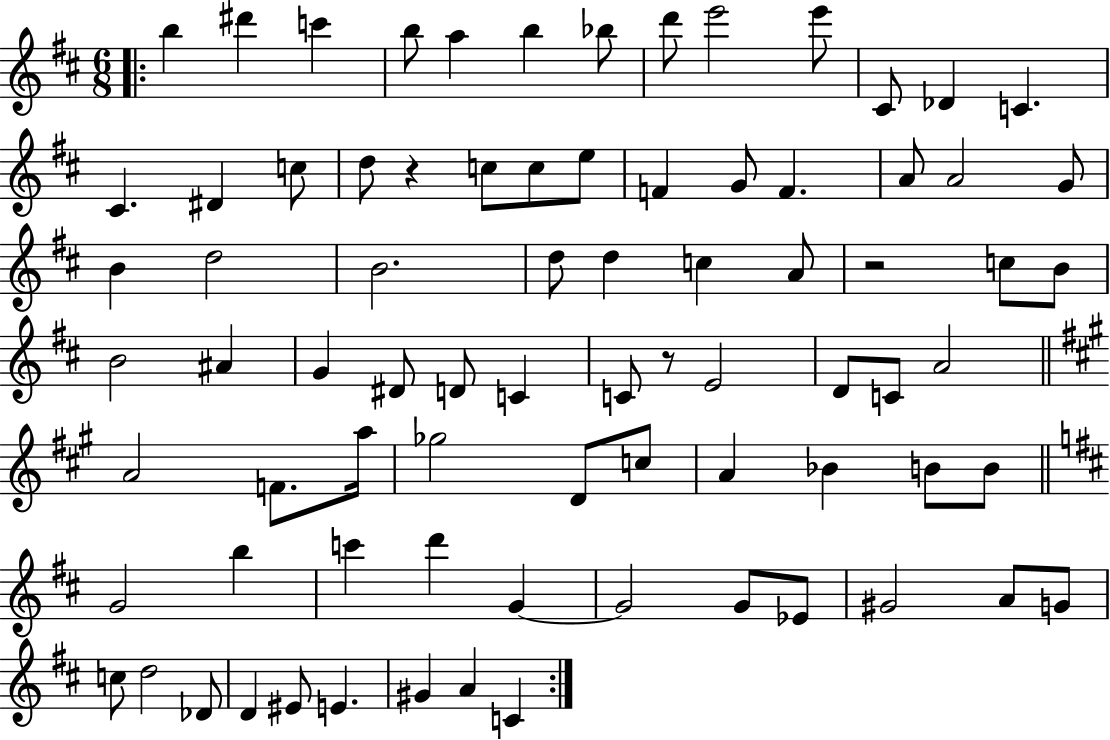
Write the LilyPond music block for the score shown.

{
  \clef treble
  \numericTimeSignature
  \time 6/8
  \key d \major
  \repeat volta 2 { \bar ".|:" b''4 dis'''4 c'''4 | b''8 a''4 b''4 bes''8 | d'''8 e'''2 e'''8 | cis'8 des'4 c'4. | \break cis'4. dis'4 c''8 | d''8 r4 c''8 c''8 e''8 | f'4 g'8 f'4. | a'8 a'2 g'8 | \break b'4 d''2 | b'2. | d''8 d''4 c''4 a'8 | r2 c''8 b'8 | \break b'2 ais'4 | g'4 dis'8 d'8 c'4 | c'8 r8 e'2 | d'8 c'8 a'2 | \break \bar "||" \break \key a \major a'2 f'8. a''16 | ges''2 d'8 c''8 | a'4 bes'4 b'8 b'8 | \bar "||" \break \key b \minor g'2 b''4 | c'''4 d'''4 g'4~ | g'2 g'8 ees'8 | gis'2 a'8 g'8 | \break c''8 d''2 des'8 | d'4 eis'8 e'4. | gis'4 a'4 c'4 | }
}